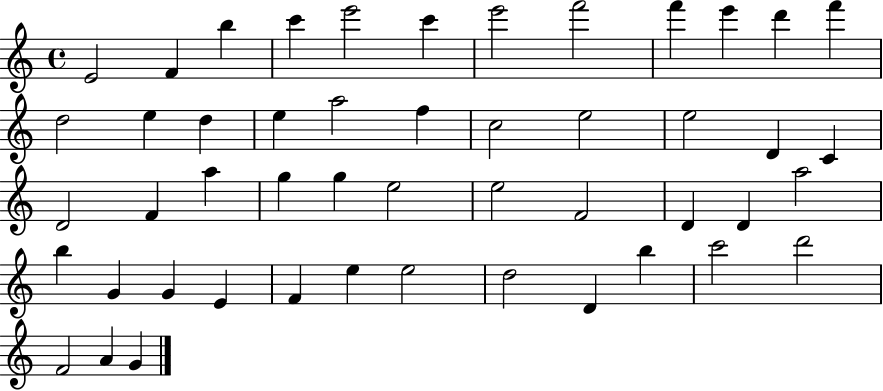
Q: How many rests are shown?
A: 0